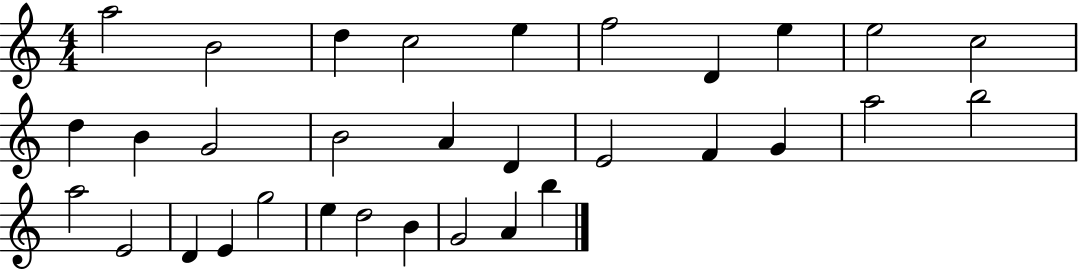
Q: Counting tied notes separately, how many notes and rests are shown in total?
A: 32